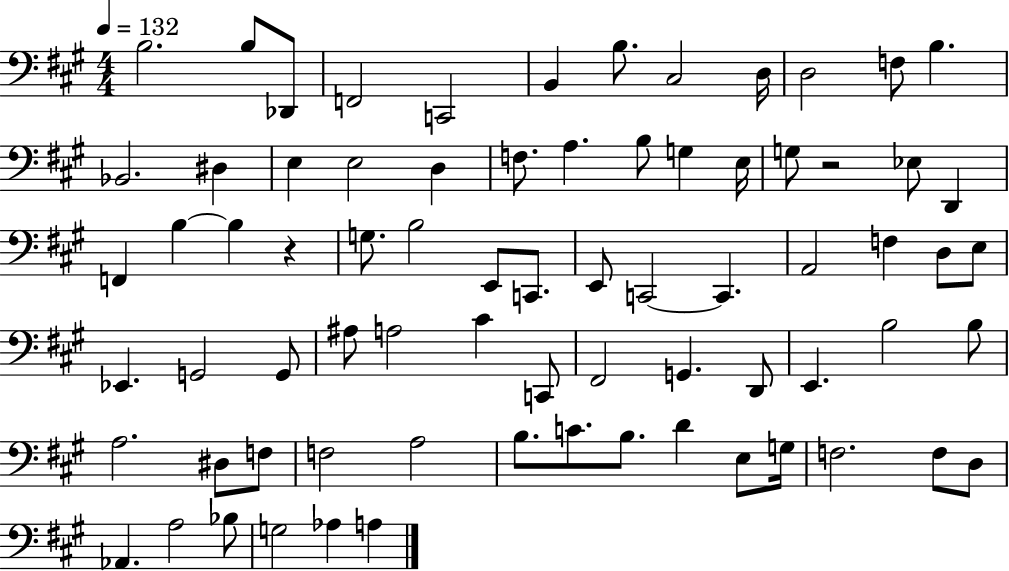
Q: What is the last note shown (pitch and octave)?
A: A3